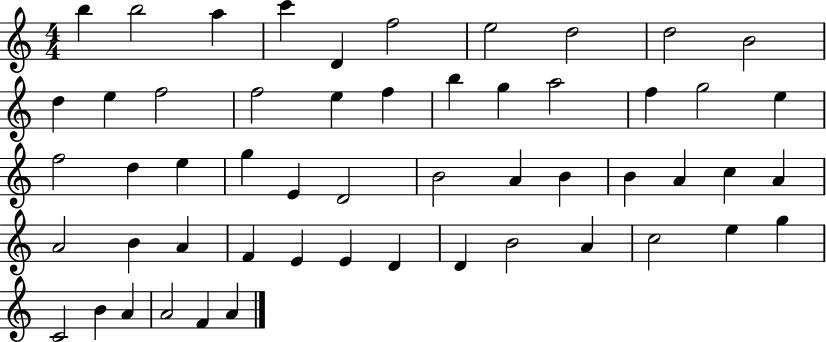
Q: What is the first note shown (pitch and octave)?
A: B5